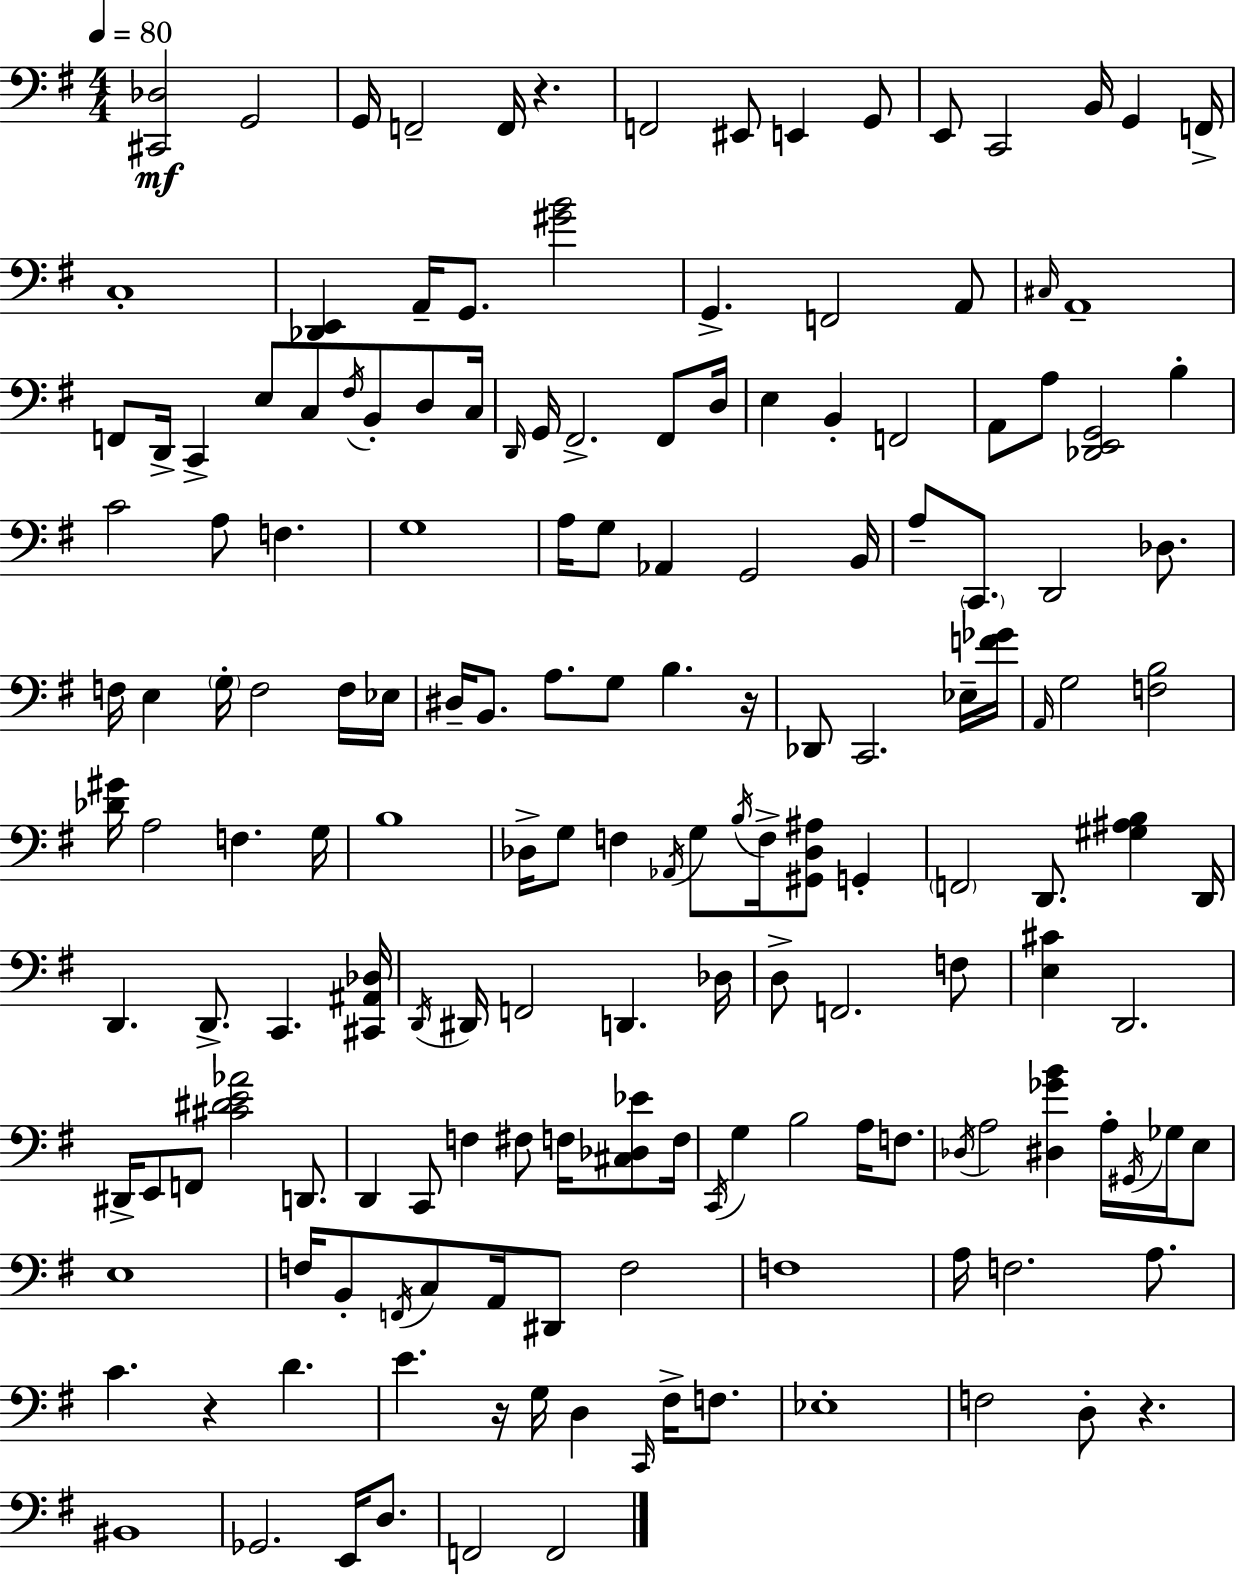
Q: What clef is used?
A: bass